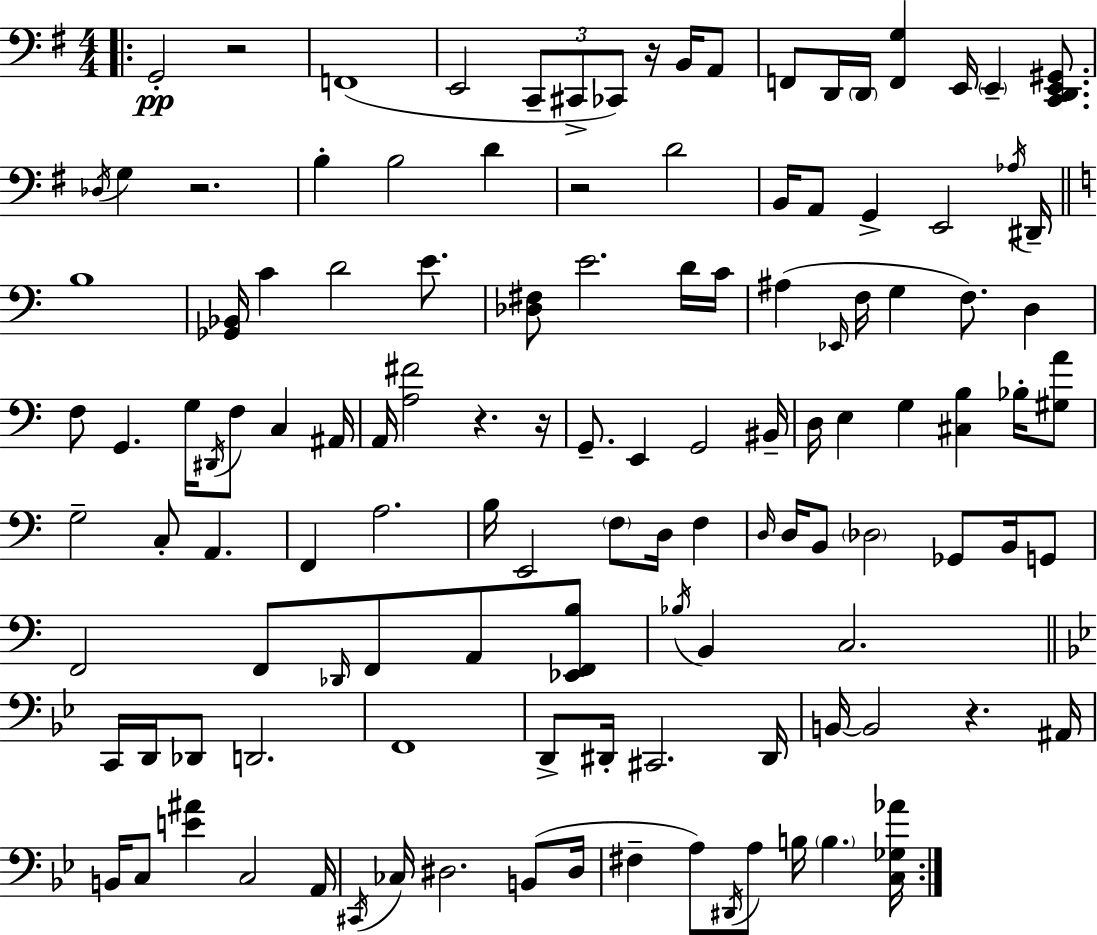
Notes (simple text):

G2/h R/h F2/w E2/h 3(C2/e C#2/e Cb2/e) R/s B2/s A2/e F2/e D2/s D2/s [F2,G3]/q E2/s E2/q [C2,D2,E2,G#2]/e. {Db3/s} G3/q R/h. B3/q B3/h D4/q R/h D4/h B2/s A2/e G2/q E2/h {Ab3/s} D#2/s B3/w [Gb2,Bb2]/s C4/q D4/h E4/e. [Db3,F#3]/e E4/h. D4/s C4/s A#3/q {Eb2/s} F3/s G3/q F3/e. D3/q F3/e G2/q. G3/s {D#2/s} F3/e C3/q A#2/s A2/s [A3,F#4]/h R/q. R/s G2/e. E2/q G2/h B#2/s D3/s E3/q G3/q [C#3,B3]/q Bb3/s [G#3,A4]/e G3/h C3/e A2/q. F2/q A3/h. B3/s E2/h F3/e D3/s F3/q {D3/s} D3/s B2/e Db3/h Gb2/e B2/s G2/e F2/h F2/e {Db2/s} F2/e A2/e [Eb2,F2,B3]/e {Bb3/s} B2/q C3/h. C2/s D2/s Db2/e D2/h. F2/w D2/e D#2/s C#2/h. D#2/s B2/s B2/h R/q. A#2/s B2/s C3/e [E4,A#4]/q C3/h A2/s {C#2/s} Cb3/s D#3/h. B2/e D#3/s F#3/q A3/e {D#2/s} A3/e B3/s B3/q. [C3,Gb3,Ab4]/s